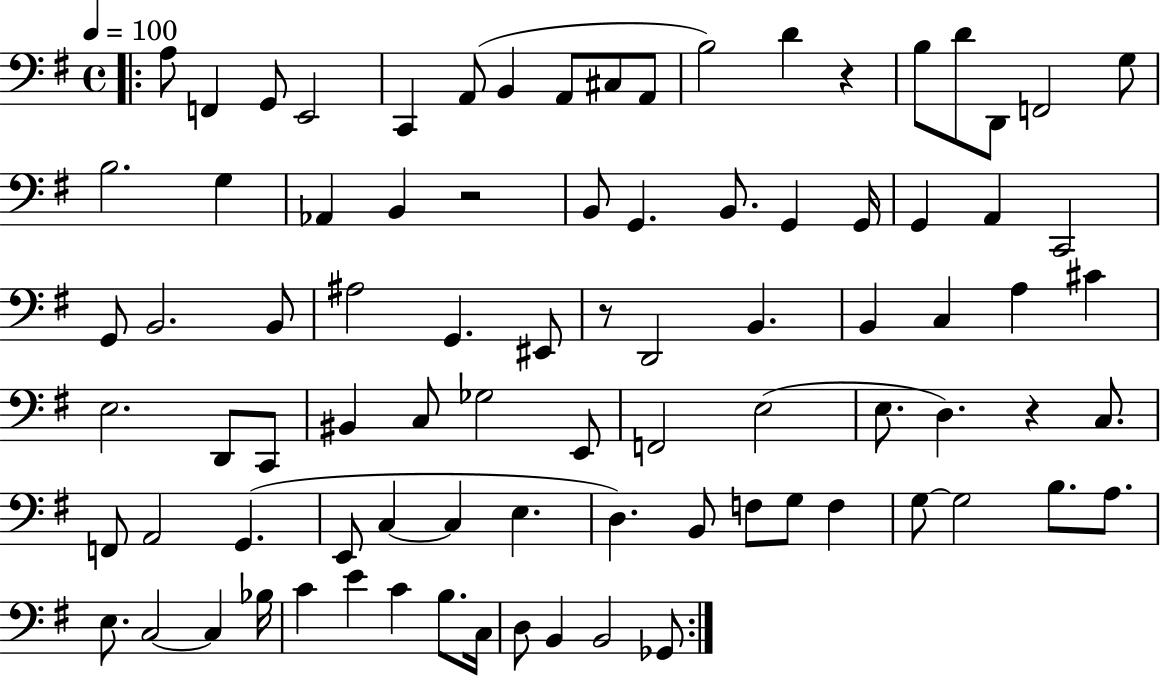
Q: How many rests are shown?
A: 4